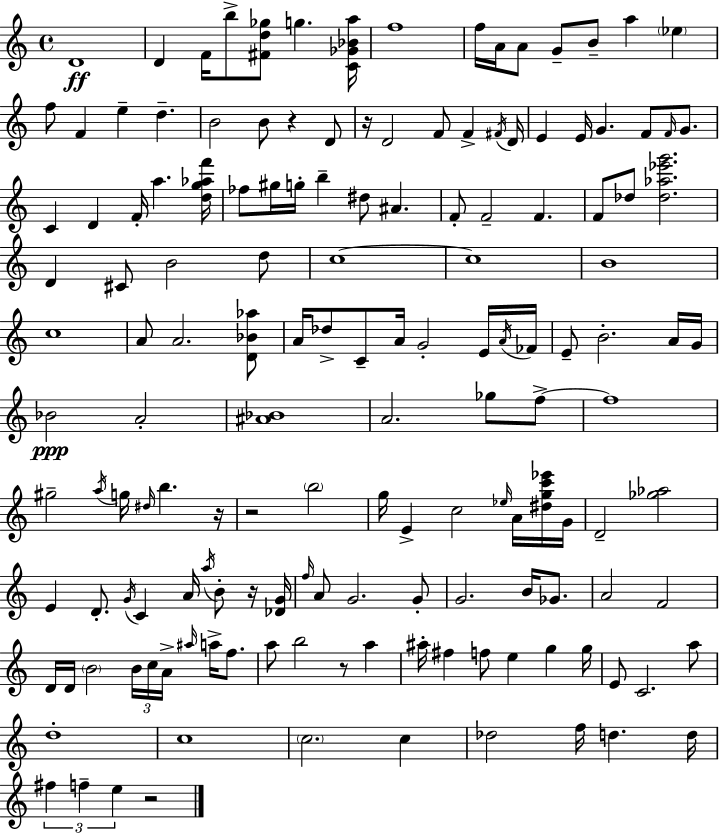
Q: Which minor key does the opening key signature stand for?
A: A minor